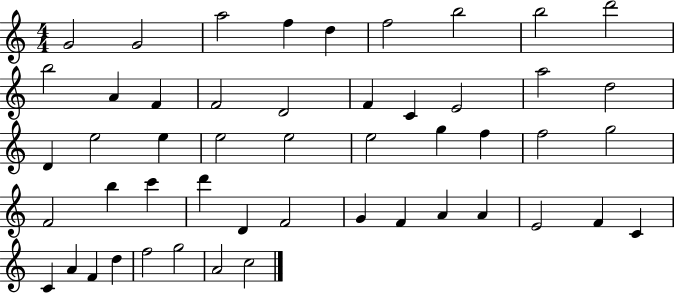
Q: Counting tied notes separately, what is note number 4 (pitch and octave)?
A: F5